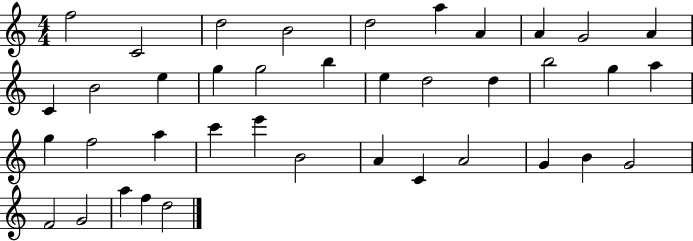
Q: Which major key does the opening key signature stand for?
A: C major